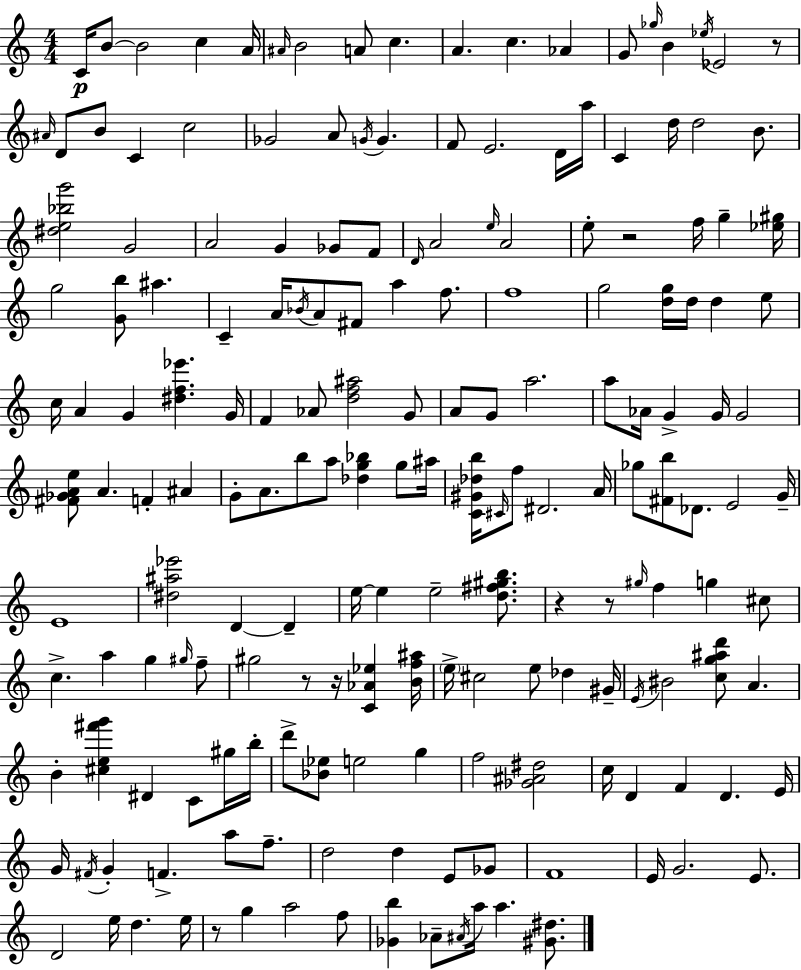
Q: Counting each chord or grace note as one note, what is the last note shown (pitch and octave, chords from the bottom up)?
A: [G#4,D#5]